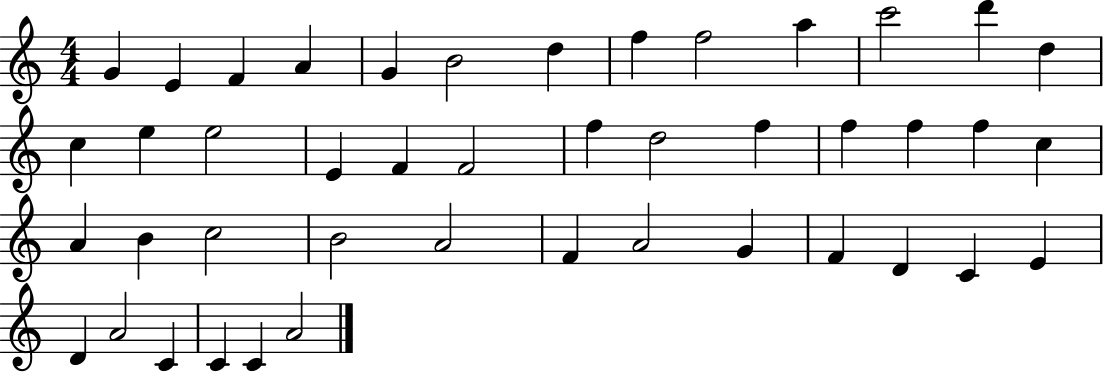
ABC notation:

X:1
T:
M:4/4
L:1/8
K:C
G2 E2 F2 A2 | G2 B4 d2 | f2 f4 a2 | c'4 d'2 d2 |
c2 e2 e4 | E2 F2 F4 | f2 d4 f2 | f2 f2 f2 c2 |
A2 B2 c4 | B4 A4 | F2 A4 G2 | F2 D2 C2 E2 |
D2 A4 C2 | C2 C2 A4 |]